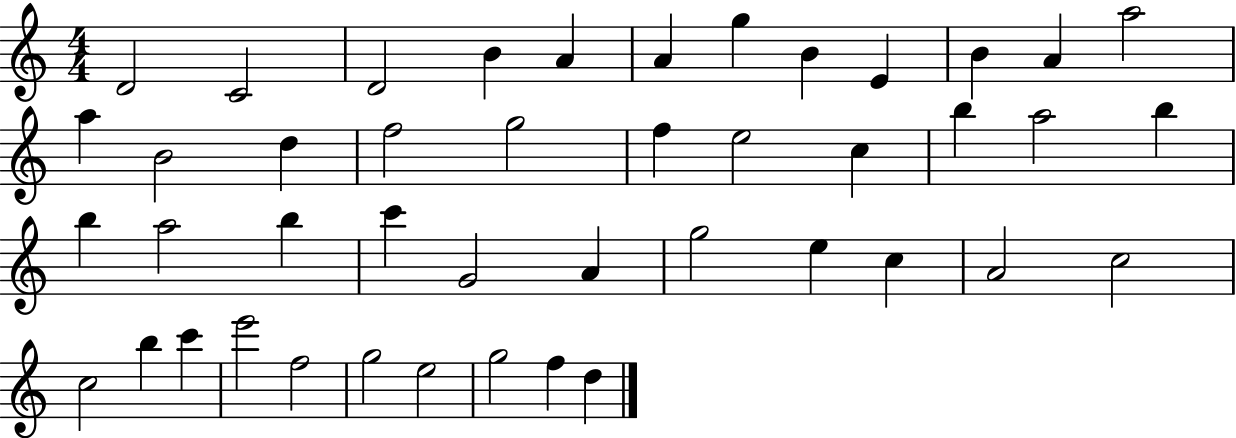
X:1
T:
M:4/4
L:1/8
K:C
D4 C4 | D4 B2 A2 | A2 g2 B2 E2 | B2 A2 a4 |
a2 B4 d2 | f4 g4 | f2 e4 c2 | b2 a4 b2 |
b2 a4 b2 | c'2 G4 A2 | g4 e2 c2 | A4 c4 |
c4 b2 c'2 | e'4 f4 | g4 e4 | g4 f2 d2 |]